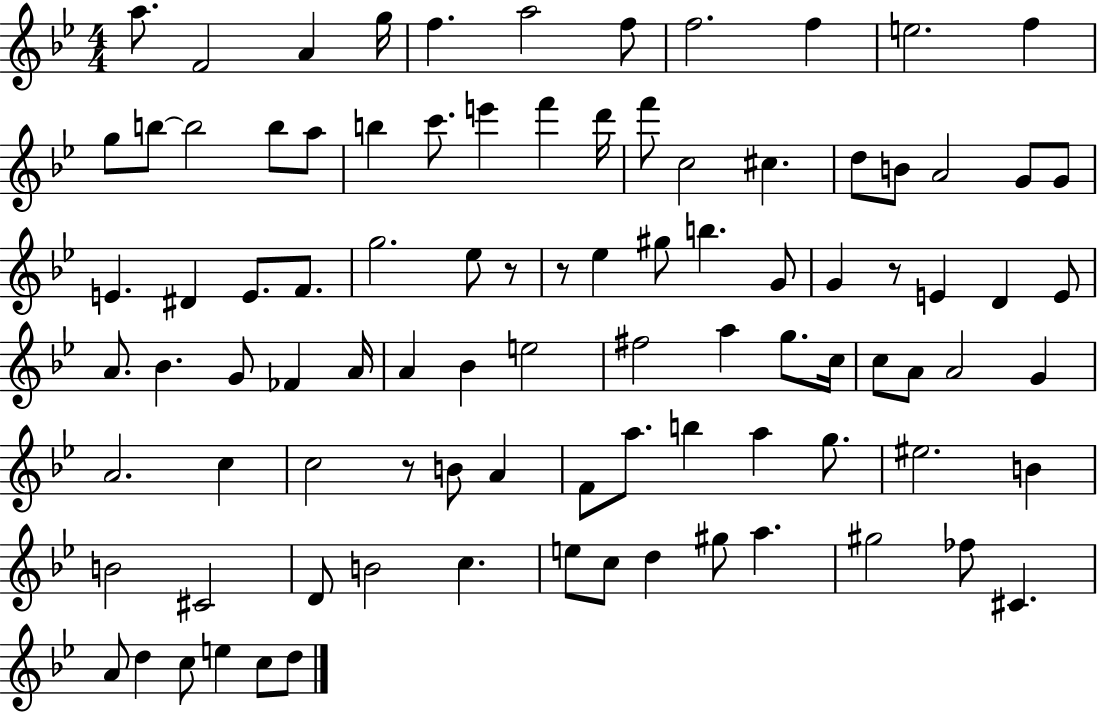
{
  \clef treble
  \numericTimeSignature
  \time 4/4
  \key bes \major
  a''8. f'2 a'4 g''16 | f''4. a''2 f''8 | f''2. f''4 | e''2. f''4 | \break g''8 b''8~ b''2 b''8 a''8 | b''4 c'''8. e'''4 f'''4 d'''16 | f'''8 c''2 cis''4. | d''8 b'8 a'2 g'8 g'8 | \break e'4. dis'4 e'8. f'8. | g''2. ees''8 r8 | r8 ees''4 gis''8 b''4. g'8 | g'4 r8 e'4 d'4 e'8 | \break a'8. bes'4. g'8 fes'4 a'16 | a'4 bes'4 e''2 | fis''2 a''4 g''8. c''16 | c''8 a'8 a'2 g'4 | \break a'2. c''4 | c''2 r8 b'8 a'4 | f'8 a''8. b''4 a''4 g''8. | eis''2. b'4 | \break b'2 cis'2 | d'8 b'2 c''4. | e''8 c''8 d''4 gis''8 a''4. | gis''2 fes''8 cis'4. | \break a'8 d''4 c''8 e''4 c''8 d''8 | \bar "|."
}